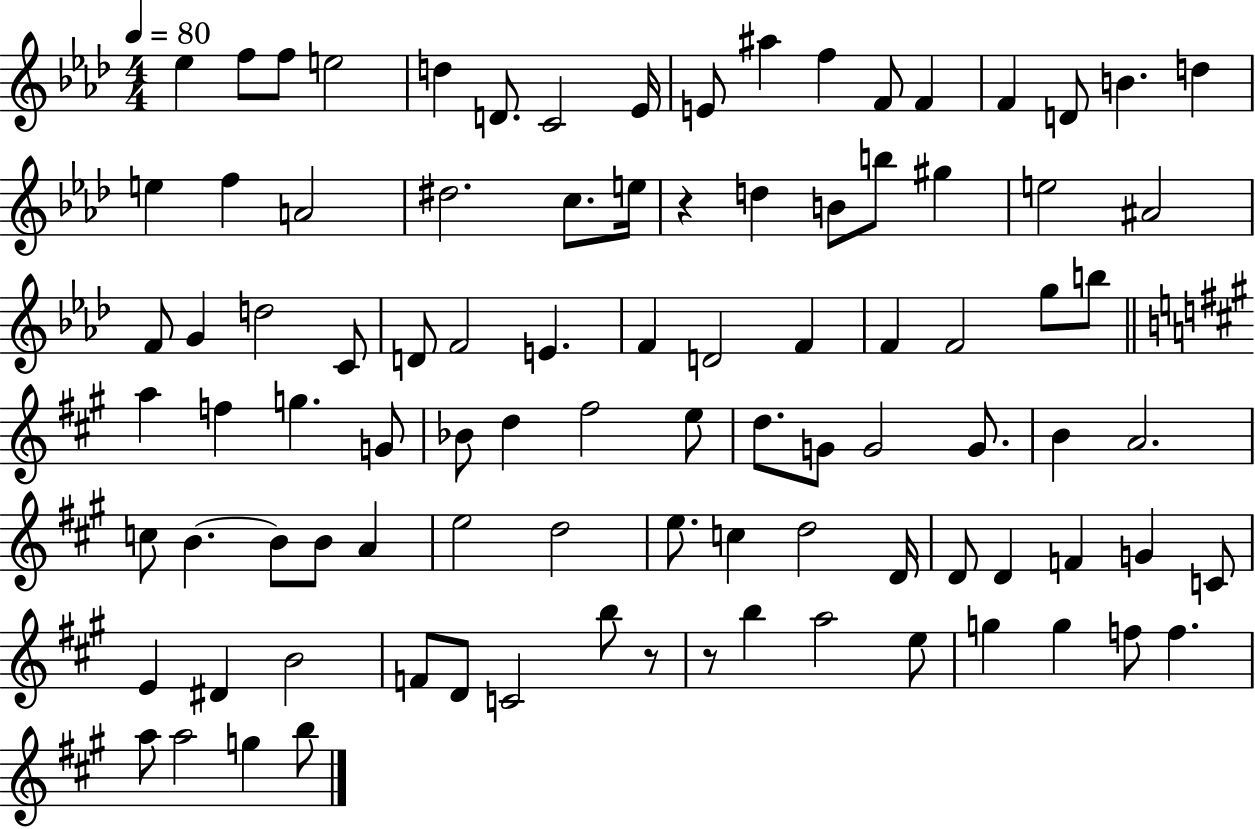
Eb5/q F5/e F5/e E5/h D5/q D4/e. C4/h Eb4/s E4/e A#5/q F5/q F4/e F4/q F4/q D4/e B4/q. D5/q E5/q F5/q A4/h D#5/h. C5/e. E5/s R/q D5/q B4/e B5/e G#5/q E5/h A#4/h F4/e G4/q D5/h C4/e D4/e F4/h E4/q. F4/q D4/h F4/q F4/q F4/h G5/e B5/e A5/q F5/q G5/q. G4/e Bb4/e D5/q F#5/h E5/e D5/e. G4/e G4/h G4/e. B4/q A4/h. C5/e B4/q. B4/e B4/e A4/q E5/h D5/h E5/e. C5/q D5/h D4/s D4/e D4/q F4/q G4/q C4/e E4/q D#4/q B4/h F4/e D4/e C4/h B5/e R/e R/e B5/q A5/h E5/e G5/q G5/q F5/e F5/q. A5/e A5/h G5/q B5/e